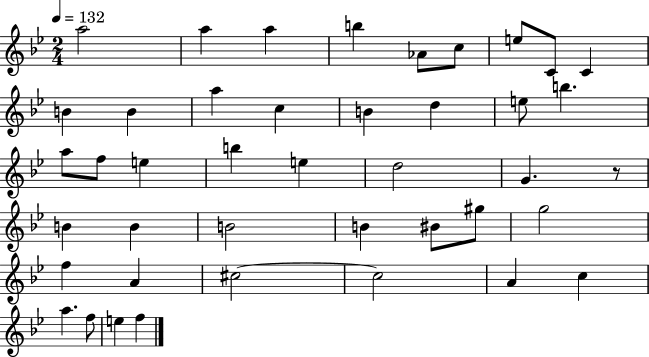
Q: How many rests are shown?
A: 1